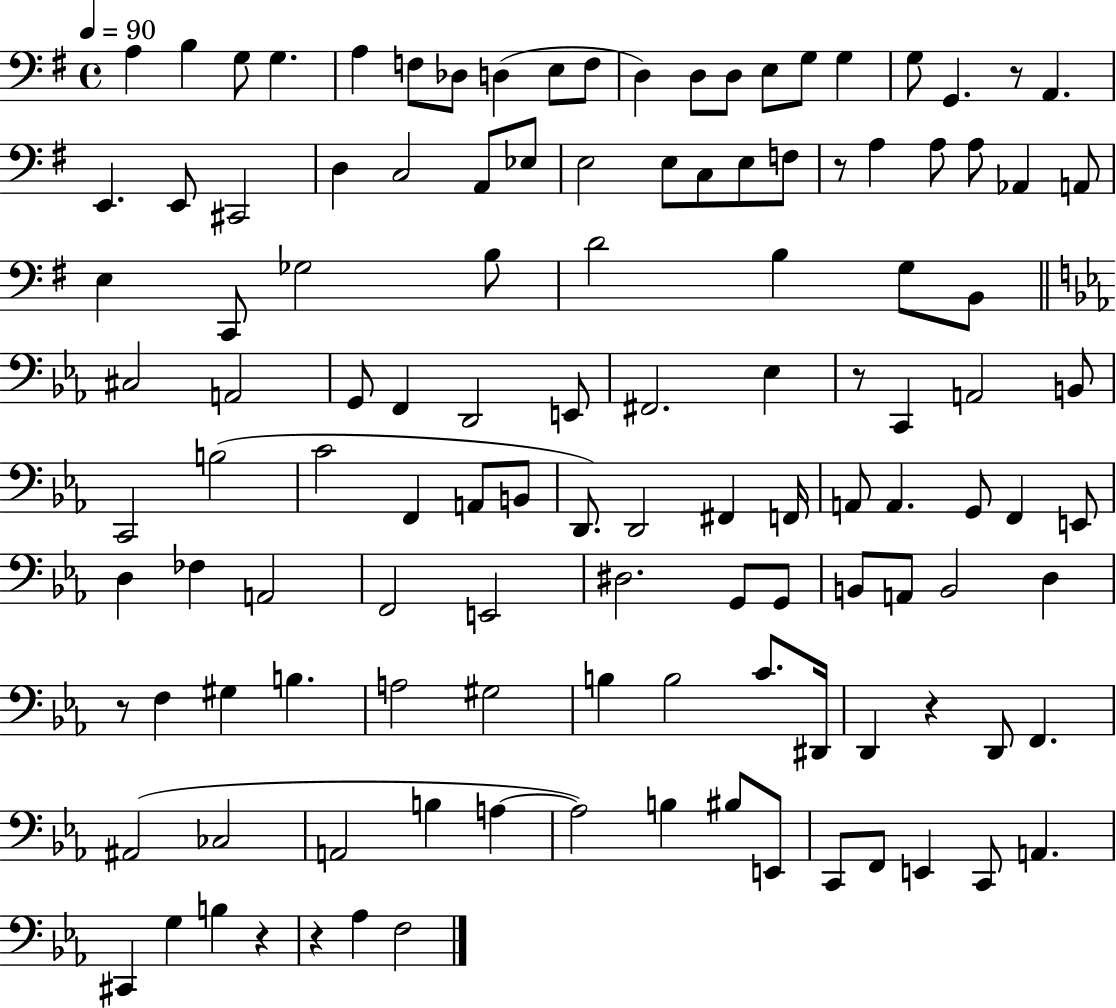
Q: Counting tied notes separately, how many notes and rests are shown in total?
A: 120